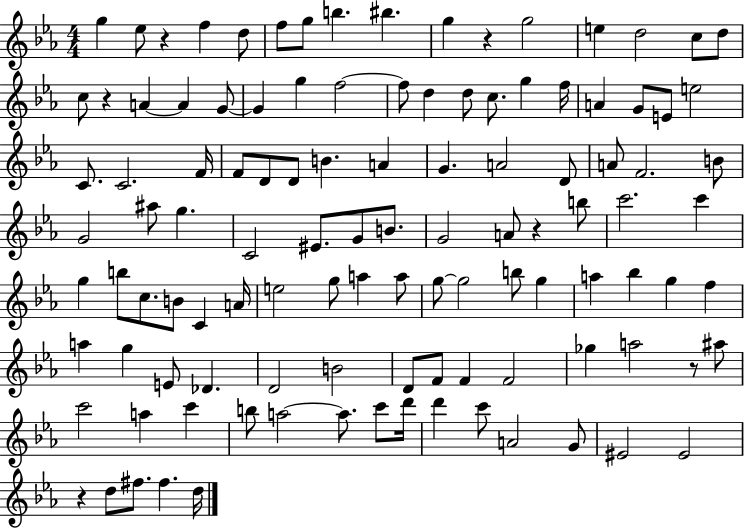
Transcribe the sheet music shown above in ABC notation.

X:1
T:
M:4/4
L:1/8
K:Eb
g2 e z2 f2 d | f g =b3 ^b3 | g2 z2 g4 | =e2 d4 c d |
c z2 =A2- =A2 G- | G2 g2 f4- | f d2 d c3/2 g2 f/2 | =A2 G =E =e4 |
C3/2 C6 F/2 | F D D =B3 =A2 | G3 =A4 D | =A F6 =B |
G4 ^a g3 | C4 ^E3/2 G =B3/2 | G4 =A z2 =b | c'6 c'2 |
g2 =b c3/2 =B C2 =A/2 | =e4 g =a2 =a | g- g4 =b g2 | =a2 b2 g2 f2 |
=a2 g2 =E _D3 | D4 =B4 | D F F2 F4 | _g2 =a4 z ^a |
c'4 =a2 c'2 | =b =a4- =a3/2 c' d'/2 | d'2 c' =A4 G | ^E4 ^E4 |
z2 d ^f3/2 ^f3 d/2 |]